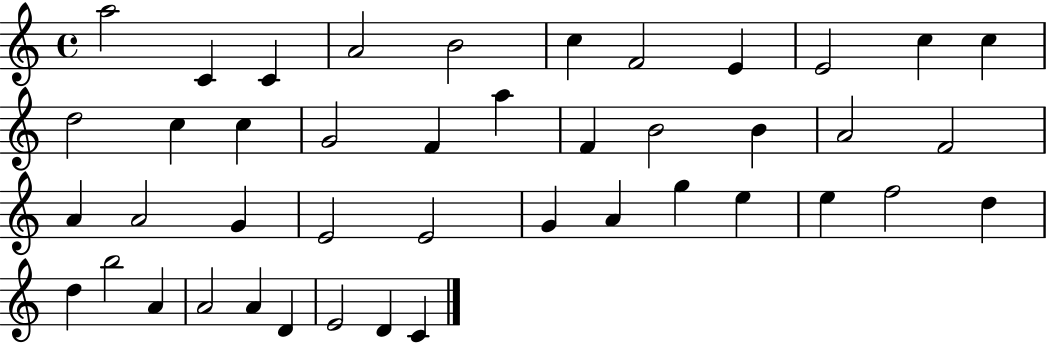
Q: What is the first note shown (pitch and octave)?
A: A5